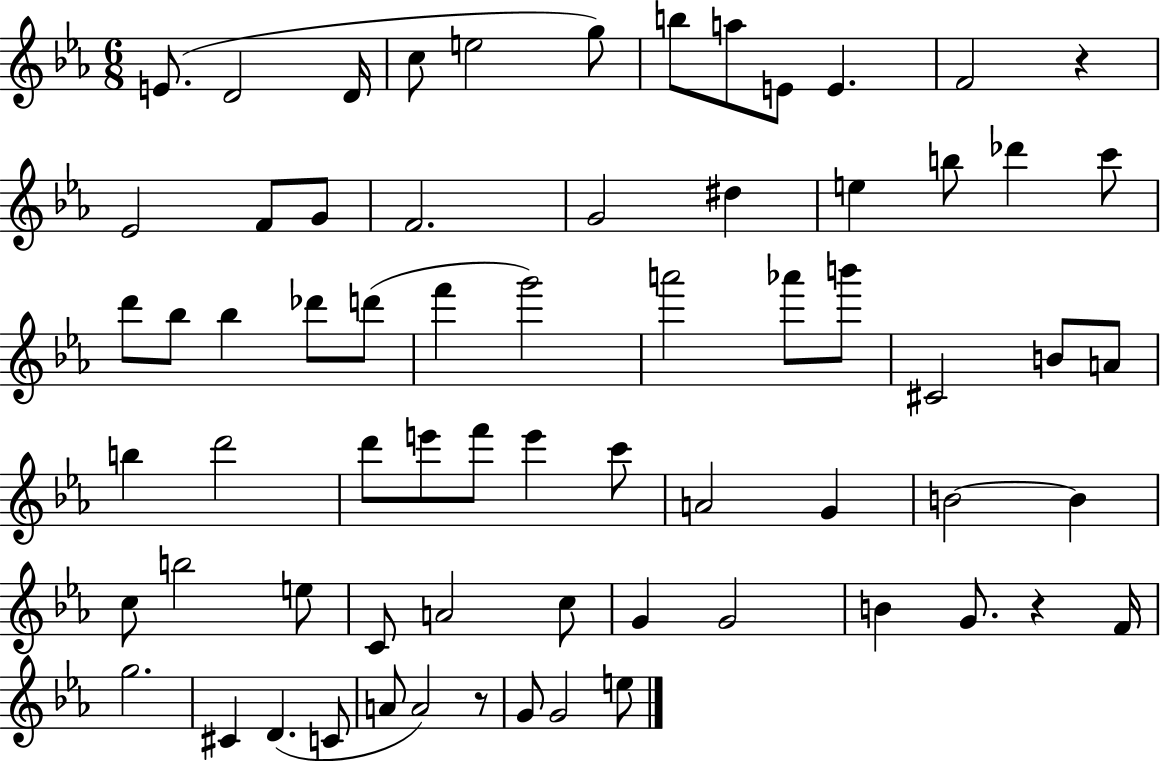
E4/e. D4/h D4/s C5/e E5/h G5/e B5/e A5/e E4/e E4/q. F4/h R/q Eb4/h F4/e G4/e F4/h. G4/h D#5/q E5/q B5/e Db6/q C6/e D6/e Bb5/e Bb5/q Db6/e D6/e F6/q G6/h A6/h Ab6/e B6/e C#4/h B4/e A4/e B5/q D6/h D6/e E6/e F6/e E6/q C6/e A4/h G4/q B4/h B4/q C5/e B5/h E5/e C4/e A4/h C5/e G4/q G4/h B4/q G4/e. R/q F4/s G5/h. C#4/q D4/q. C4/e A4/e A4/h R/e G4/e G4/h E5/e